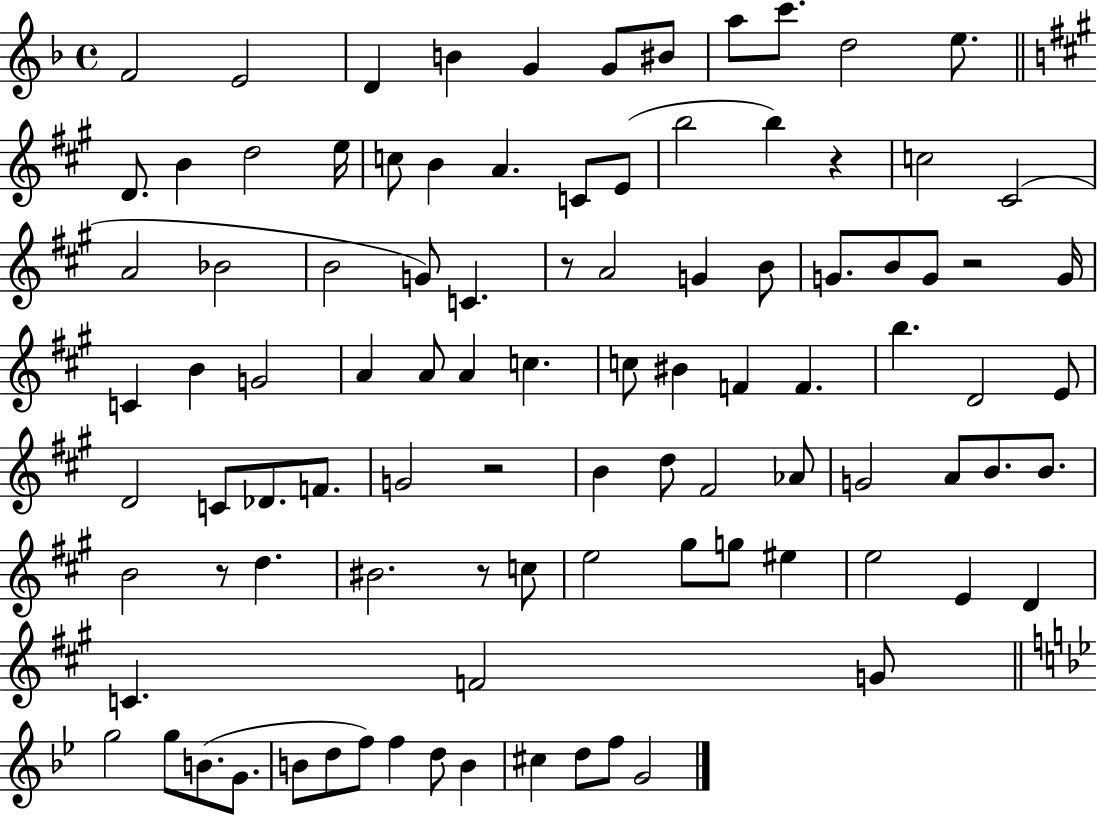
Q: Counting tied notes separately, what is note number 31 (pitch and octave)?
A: G4